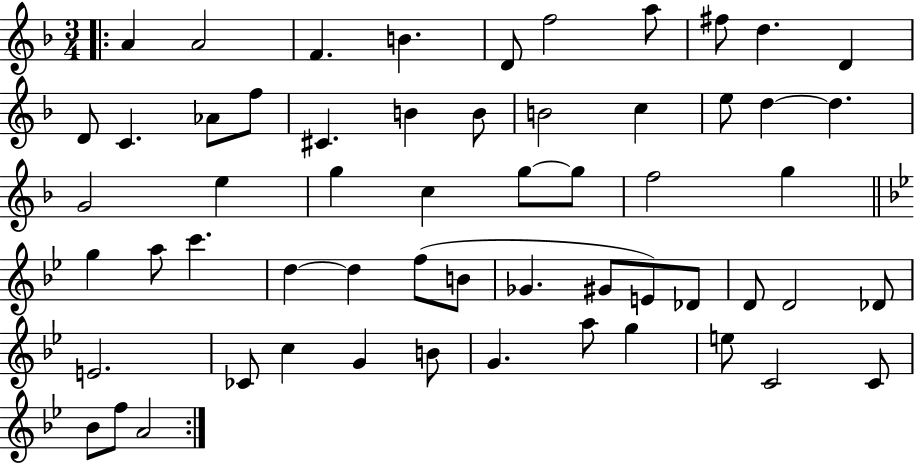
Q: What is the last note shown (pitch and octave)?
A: A4